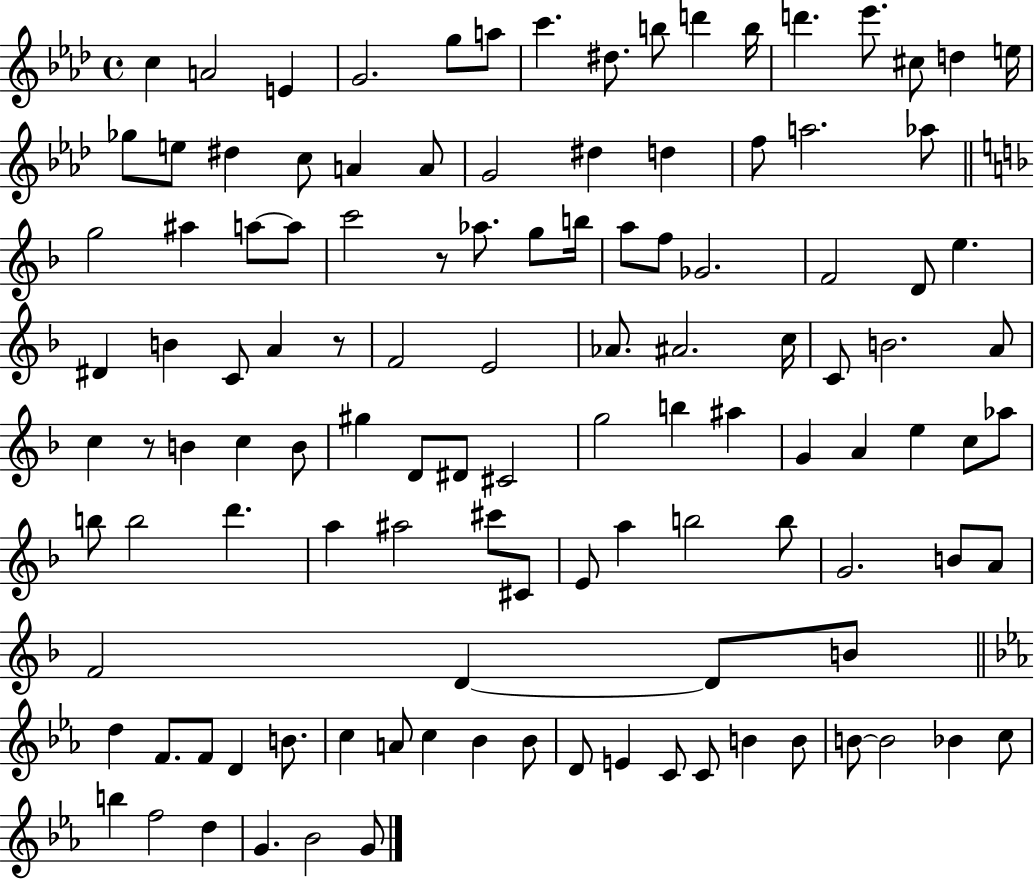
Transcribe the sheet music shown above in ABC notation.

X:1
T:
M:C
L:1/8
K:Ab
c2 =A4 =E2 | G6 g =a | c'3 ^d3/2 =b =d'2 =b/2 | =d'3 e'3/2 ^c =d2 =e/2 |
_g =e ^d2 c =A2 =A | G4 ^d2 =d2 | f =a6 _a ||
K:Dm
g4 ^a2 =a- =a | c'4 z _a3/2 g =b/2 | a f _G6 | F4 D e3 |
^D2 =B2 C A2 z | F4 E4 | _A3/2 ^A6 c/2 | C =B6 A |
c2 z =B2 c2 =B | ^g2 D ^D ^C4 | g4 =b2 ^a2 | G2 A2 e2 c _a |
=b =b4 d'3 | a2 ^a4 ^c' ^C | E a2 =b4 =b | G6 =B A |
F4 D2- D =B ||
K:Eb
d2 F3/2 F D2 =B3/2 | c2 =A c2 B2 B | D =E2 C C =B2 =B | =B- =B4 _B2 c |
=b2 f4 d2 | G3 B4 G |]